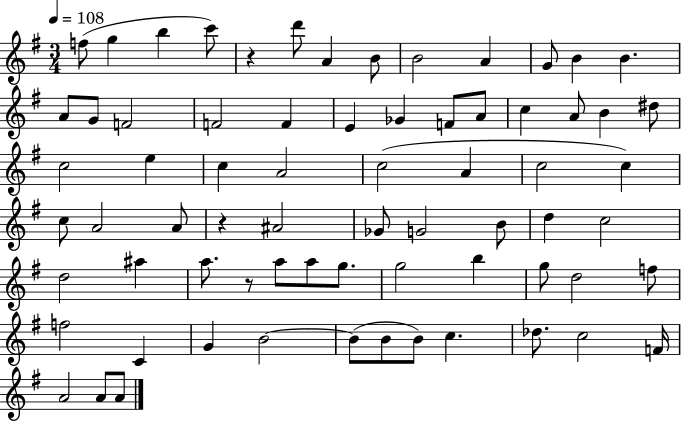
{
  \clef treble
  \numericTimeSignature
  \time 3/4
  \key g \major
  \tempo 4 = 108
  f''8( g''4 b''4 c'''8) | r4 d'''8 a'4 b'8 | b'2 a'4 | g'8 b'4 b'4. | \break a'8 g'8 f'2 | f'2 f'4 | e'4 ges'4 f'8 a'8 | c''4 a'8 b'4 dis''8 | \break c''2 e''4 | c''4 a'2 | c''2( a'4 | c''2 c''4) | \break c''8 a'2 a'8 | r4 ais'2 | ges'8 g'2 b'8 | d''4 c''2 | \break d''2 ais''4 | a''8. r8 a''8 a''8 g''8. | g''2 b''4 | g''8 d''2 f''8 | \break f''2 c'4 | g'4 b'2~ | b'8( b'8 b'8) c''4. | des''8. c''2 f'16 | \break a'2 a'8 a'8 | \bar "|."
}